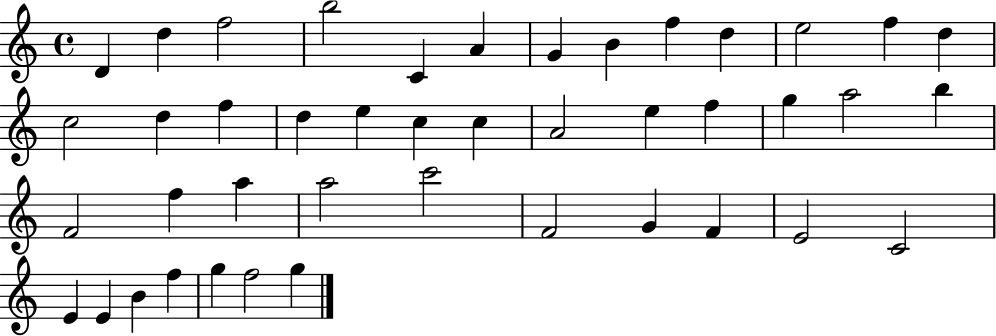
{
  \clef treble
  \time 4/4
  \defaultTimeSignature
  \key c \major
  d'4 d''4 f''2 | b''2 c'4 a'4 | g'4 b'4 f''4 d''4 | e''2 f''4 d''4 | \break c''2 d''4 f''4 | d''4 e''4 c''4 c''4 | a'2 e''4 f''4 | g''4 a''2 b''4 | \break f'2 f''4 a''4 | a''2 c'''2 | f'2 g'4 f'4 | e'2 c'2 | \break e'4 e'4 b'4 f''4 | g''4 f''2 g''4 | \bar "|."
}